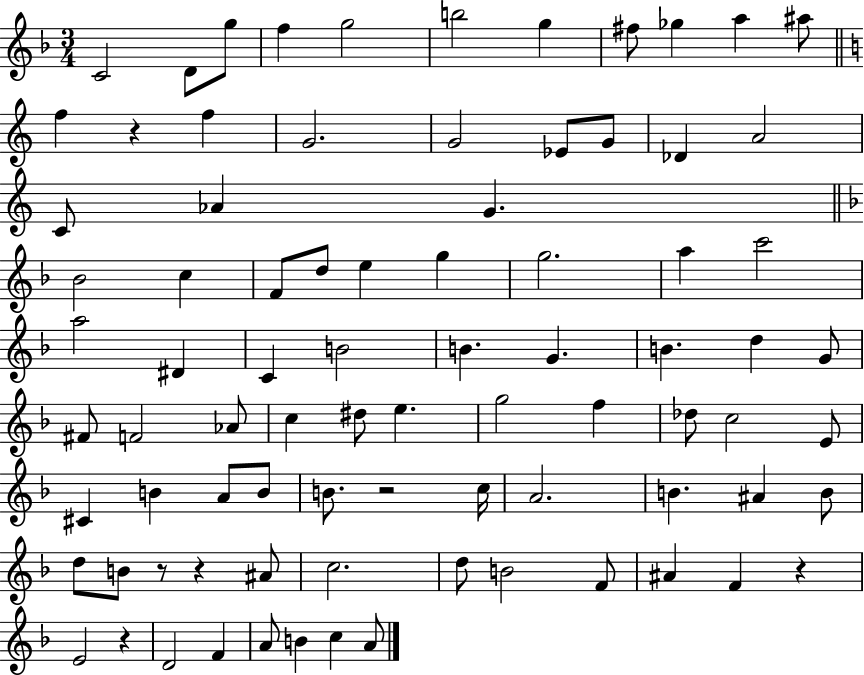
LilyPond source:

{
  \clef treble
  \numericTimeSignature
  \time 3/4
  \key f \major
  c'2 d'8 g''8 | f''4 g''2 | b''2 g''4 | fis''8 ges''4 a''4 ais''8 | \break \bar "||" \break \key c \major f''4 r4 f''4 | g'2. | g'2 ees'8 g'8 | des'4 a'2 | \break c'8 aes'4 g'4. | \bar "||" \break \key d \minor bes'2 c''4 | f'8 d''8 e''4 g''4 | g''2. | a''4 c'''2 | \break a''2 dis'4 | c'4 b'2 | b'4. g'4. | b'4. d''4 g'8 | \break fis'8 f'2 aes'8 | c''4 dis''8 e''4. | g''2 f''4 | des''8 c''2 e'8 | \break cis'4 b'4 a'8 b'8 | b'8. r2 c''16 | a'2. | b'4. ais'4 b'8 | \break d''8 b'8 r8 r4 ais'8 | c''2. | d''8 b'2 f'8 | ais'4 f'4 r4 | \break e'2 r4 | d'2 f'4 | a'8 b'4 c''4 a'8 | \bar "|."
}